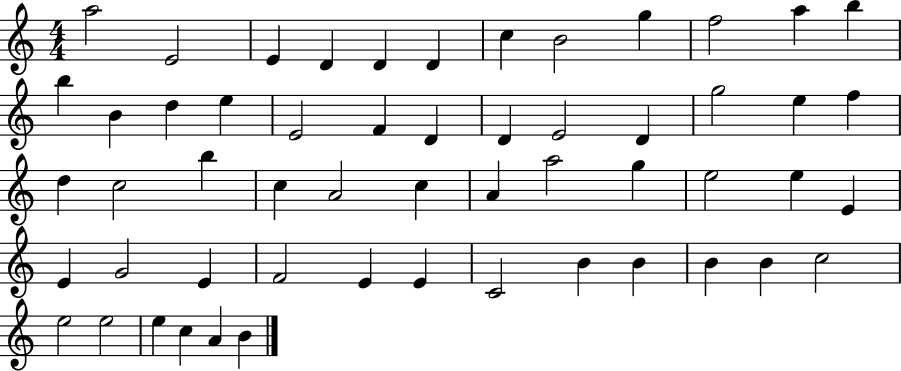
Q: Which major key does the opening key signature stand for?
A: C major